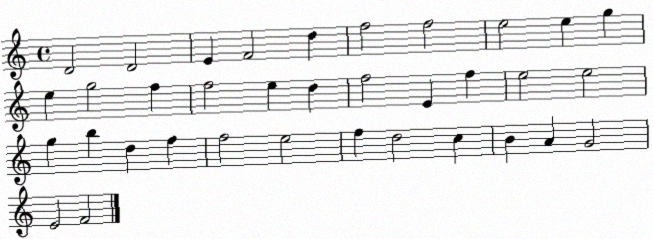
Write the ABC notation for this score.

X:1
T:
M:C
L:1/8
K:C
D4 D4 | E2 F4 d2 | f4 f4 | e4 e2 g2 |
e2 g4 f2 | f4 e2 d2 | f4 E2 f2 | e4 e4 |
g2 b2 d2 f2 | f4 e4 | f2 d4 c2 | B2 A2 G4 |
E4 F4 |]